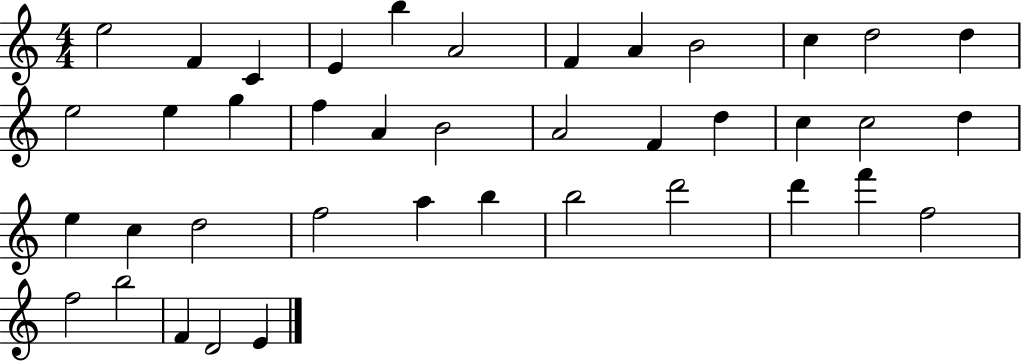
{
  \clef treble
  \numericTimeSignature
  \time 4/4
  \key c \major
  e''2 f'4 c'4 | e'4 b''4 a'2 | f'4 a'4 b'2 | c''4 d''2 d''4 | \break e''2 e''4 g''4 | f''4 a'4 b'2 | a'2 f'4 d''4 | c''4 c''2 d''4 | \break e''4 c''4 d''2 | f''2 a''4 b''4 | b''2 d'''2 | d'''4 f'''4 f''2 | \break f''2 b''2 | f'4 d'2 e'4 | \bar "|."
}